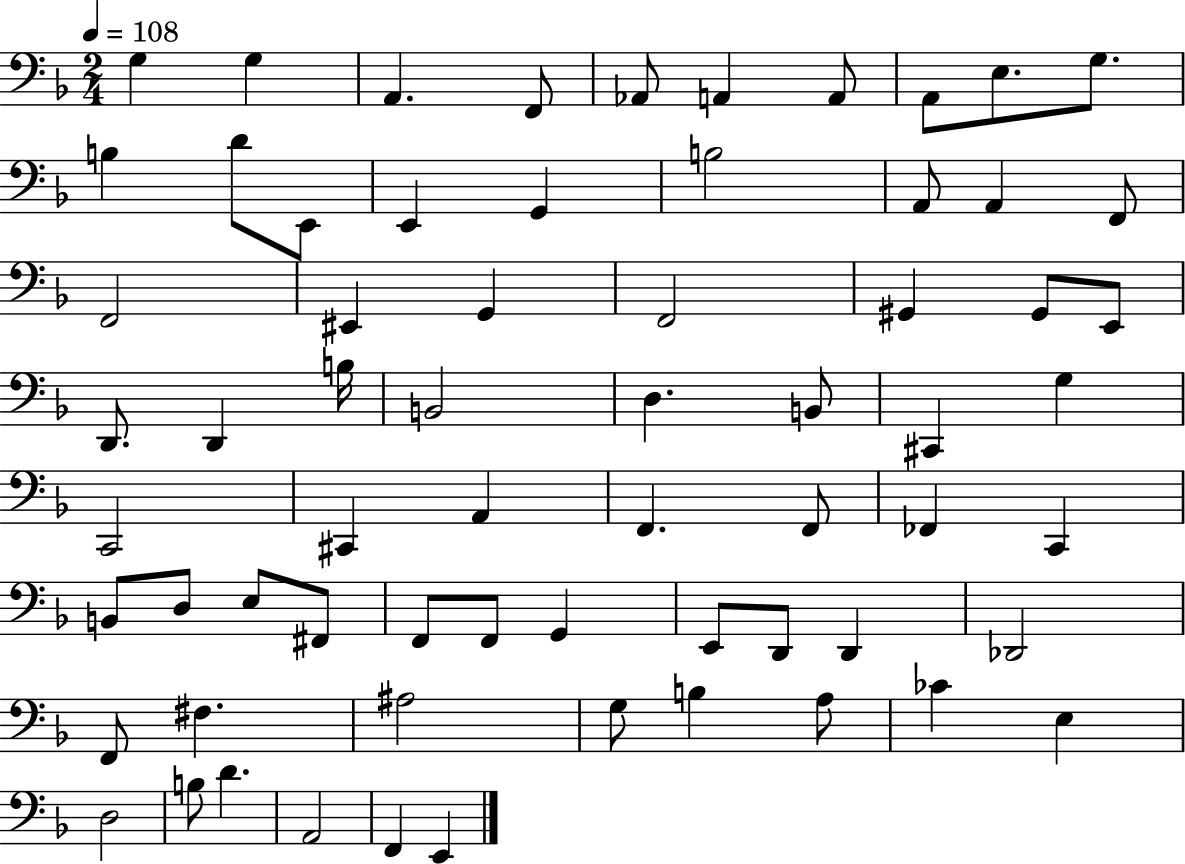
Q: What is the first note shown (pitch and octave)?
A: G3